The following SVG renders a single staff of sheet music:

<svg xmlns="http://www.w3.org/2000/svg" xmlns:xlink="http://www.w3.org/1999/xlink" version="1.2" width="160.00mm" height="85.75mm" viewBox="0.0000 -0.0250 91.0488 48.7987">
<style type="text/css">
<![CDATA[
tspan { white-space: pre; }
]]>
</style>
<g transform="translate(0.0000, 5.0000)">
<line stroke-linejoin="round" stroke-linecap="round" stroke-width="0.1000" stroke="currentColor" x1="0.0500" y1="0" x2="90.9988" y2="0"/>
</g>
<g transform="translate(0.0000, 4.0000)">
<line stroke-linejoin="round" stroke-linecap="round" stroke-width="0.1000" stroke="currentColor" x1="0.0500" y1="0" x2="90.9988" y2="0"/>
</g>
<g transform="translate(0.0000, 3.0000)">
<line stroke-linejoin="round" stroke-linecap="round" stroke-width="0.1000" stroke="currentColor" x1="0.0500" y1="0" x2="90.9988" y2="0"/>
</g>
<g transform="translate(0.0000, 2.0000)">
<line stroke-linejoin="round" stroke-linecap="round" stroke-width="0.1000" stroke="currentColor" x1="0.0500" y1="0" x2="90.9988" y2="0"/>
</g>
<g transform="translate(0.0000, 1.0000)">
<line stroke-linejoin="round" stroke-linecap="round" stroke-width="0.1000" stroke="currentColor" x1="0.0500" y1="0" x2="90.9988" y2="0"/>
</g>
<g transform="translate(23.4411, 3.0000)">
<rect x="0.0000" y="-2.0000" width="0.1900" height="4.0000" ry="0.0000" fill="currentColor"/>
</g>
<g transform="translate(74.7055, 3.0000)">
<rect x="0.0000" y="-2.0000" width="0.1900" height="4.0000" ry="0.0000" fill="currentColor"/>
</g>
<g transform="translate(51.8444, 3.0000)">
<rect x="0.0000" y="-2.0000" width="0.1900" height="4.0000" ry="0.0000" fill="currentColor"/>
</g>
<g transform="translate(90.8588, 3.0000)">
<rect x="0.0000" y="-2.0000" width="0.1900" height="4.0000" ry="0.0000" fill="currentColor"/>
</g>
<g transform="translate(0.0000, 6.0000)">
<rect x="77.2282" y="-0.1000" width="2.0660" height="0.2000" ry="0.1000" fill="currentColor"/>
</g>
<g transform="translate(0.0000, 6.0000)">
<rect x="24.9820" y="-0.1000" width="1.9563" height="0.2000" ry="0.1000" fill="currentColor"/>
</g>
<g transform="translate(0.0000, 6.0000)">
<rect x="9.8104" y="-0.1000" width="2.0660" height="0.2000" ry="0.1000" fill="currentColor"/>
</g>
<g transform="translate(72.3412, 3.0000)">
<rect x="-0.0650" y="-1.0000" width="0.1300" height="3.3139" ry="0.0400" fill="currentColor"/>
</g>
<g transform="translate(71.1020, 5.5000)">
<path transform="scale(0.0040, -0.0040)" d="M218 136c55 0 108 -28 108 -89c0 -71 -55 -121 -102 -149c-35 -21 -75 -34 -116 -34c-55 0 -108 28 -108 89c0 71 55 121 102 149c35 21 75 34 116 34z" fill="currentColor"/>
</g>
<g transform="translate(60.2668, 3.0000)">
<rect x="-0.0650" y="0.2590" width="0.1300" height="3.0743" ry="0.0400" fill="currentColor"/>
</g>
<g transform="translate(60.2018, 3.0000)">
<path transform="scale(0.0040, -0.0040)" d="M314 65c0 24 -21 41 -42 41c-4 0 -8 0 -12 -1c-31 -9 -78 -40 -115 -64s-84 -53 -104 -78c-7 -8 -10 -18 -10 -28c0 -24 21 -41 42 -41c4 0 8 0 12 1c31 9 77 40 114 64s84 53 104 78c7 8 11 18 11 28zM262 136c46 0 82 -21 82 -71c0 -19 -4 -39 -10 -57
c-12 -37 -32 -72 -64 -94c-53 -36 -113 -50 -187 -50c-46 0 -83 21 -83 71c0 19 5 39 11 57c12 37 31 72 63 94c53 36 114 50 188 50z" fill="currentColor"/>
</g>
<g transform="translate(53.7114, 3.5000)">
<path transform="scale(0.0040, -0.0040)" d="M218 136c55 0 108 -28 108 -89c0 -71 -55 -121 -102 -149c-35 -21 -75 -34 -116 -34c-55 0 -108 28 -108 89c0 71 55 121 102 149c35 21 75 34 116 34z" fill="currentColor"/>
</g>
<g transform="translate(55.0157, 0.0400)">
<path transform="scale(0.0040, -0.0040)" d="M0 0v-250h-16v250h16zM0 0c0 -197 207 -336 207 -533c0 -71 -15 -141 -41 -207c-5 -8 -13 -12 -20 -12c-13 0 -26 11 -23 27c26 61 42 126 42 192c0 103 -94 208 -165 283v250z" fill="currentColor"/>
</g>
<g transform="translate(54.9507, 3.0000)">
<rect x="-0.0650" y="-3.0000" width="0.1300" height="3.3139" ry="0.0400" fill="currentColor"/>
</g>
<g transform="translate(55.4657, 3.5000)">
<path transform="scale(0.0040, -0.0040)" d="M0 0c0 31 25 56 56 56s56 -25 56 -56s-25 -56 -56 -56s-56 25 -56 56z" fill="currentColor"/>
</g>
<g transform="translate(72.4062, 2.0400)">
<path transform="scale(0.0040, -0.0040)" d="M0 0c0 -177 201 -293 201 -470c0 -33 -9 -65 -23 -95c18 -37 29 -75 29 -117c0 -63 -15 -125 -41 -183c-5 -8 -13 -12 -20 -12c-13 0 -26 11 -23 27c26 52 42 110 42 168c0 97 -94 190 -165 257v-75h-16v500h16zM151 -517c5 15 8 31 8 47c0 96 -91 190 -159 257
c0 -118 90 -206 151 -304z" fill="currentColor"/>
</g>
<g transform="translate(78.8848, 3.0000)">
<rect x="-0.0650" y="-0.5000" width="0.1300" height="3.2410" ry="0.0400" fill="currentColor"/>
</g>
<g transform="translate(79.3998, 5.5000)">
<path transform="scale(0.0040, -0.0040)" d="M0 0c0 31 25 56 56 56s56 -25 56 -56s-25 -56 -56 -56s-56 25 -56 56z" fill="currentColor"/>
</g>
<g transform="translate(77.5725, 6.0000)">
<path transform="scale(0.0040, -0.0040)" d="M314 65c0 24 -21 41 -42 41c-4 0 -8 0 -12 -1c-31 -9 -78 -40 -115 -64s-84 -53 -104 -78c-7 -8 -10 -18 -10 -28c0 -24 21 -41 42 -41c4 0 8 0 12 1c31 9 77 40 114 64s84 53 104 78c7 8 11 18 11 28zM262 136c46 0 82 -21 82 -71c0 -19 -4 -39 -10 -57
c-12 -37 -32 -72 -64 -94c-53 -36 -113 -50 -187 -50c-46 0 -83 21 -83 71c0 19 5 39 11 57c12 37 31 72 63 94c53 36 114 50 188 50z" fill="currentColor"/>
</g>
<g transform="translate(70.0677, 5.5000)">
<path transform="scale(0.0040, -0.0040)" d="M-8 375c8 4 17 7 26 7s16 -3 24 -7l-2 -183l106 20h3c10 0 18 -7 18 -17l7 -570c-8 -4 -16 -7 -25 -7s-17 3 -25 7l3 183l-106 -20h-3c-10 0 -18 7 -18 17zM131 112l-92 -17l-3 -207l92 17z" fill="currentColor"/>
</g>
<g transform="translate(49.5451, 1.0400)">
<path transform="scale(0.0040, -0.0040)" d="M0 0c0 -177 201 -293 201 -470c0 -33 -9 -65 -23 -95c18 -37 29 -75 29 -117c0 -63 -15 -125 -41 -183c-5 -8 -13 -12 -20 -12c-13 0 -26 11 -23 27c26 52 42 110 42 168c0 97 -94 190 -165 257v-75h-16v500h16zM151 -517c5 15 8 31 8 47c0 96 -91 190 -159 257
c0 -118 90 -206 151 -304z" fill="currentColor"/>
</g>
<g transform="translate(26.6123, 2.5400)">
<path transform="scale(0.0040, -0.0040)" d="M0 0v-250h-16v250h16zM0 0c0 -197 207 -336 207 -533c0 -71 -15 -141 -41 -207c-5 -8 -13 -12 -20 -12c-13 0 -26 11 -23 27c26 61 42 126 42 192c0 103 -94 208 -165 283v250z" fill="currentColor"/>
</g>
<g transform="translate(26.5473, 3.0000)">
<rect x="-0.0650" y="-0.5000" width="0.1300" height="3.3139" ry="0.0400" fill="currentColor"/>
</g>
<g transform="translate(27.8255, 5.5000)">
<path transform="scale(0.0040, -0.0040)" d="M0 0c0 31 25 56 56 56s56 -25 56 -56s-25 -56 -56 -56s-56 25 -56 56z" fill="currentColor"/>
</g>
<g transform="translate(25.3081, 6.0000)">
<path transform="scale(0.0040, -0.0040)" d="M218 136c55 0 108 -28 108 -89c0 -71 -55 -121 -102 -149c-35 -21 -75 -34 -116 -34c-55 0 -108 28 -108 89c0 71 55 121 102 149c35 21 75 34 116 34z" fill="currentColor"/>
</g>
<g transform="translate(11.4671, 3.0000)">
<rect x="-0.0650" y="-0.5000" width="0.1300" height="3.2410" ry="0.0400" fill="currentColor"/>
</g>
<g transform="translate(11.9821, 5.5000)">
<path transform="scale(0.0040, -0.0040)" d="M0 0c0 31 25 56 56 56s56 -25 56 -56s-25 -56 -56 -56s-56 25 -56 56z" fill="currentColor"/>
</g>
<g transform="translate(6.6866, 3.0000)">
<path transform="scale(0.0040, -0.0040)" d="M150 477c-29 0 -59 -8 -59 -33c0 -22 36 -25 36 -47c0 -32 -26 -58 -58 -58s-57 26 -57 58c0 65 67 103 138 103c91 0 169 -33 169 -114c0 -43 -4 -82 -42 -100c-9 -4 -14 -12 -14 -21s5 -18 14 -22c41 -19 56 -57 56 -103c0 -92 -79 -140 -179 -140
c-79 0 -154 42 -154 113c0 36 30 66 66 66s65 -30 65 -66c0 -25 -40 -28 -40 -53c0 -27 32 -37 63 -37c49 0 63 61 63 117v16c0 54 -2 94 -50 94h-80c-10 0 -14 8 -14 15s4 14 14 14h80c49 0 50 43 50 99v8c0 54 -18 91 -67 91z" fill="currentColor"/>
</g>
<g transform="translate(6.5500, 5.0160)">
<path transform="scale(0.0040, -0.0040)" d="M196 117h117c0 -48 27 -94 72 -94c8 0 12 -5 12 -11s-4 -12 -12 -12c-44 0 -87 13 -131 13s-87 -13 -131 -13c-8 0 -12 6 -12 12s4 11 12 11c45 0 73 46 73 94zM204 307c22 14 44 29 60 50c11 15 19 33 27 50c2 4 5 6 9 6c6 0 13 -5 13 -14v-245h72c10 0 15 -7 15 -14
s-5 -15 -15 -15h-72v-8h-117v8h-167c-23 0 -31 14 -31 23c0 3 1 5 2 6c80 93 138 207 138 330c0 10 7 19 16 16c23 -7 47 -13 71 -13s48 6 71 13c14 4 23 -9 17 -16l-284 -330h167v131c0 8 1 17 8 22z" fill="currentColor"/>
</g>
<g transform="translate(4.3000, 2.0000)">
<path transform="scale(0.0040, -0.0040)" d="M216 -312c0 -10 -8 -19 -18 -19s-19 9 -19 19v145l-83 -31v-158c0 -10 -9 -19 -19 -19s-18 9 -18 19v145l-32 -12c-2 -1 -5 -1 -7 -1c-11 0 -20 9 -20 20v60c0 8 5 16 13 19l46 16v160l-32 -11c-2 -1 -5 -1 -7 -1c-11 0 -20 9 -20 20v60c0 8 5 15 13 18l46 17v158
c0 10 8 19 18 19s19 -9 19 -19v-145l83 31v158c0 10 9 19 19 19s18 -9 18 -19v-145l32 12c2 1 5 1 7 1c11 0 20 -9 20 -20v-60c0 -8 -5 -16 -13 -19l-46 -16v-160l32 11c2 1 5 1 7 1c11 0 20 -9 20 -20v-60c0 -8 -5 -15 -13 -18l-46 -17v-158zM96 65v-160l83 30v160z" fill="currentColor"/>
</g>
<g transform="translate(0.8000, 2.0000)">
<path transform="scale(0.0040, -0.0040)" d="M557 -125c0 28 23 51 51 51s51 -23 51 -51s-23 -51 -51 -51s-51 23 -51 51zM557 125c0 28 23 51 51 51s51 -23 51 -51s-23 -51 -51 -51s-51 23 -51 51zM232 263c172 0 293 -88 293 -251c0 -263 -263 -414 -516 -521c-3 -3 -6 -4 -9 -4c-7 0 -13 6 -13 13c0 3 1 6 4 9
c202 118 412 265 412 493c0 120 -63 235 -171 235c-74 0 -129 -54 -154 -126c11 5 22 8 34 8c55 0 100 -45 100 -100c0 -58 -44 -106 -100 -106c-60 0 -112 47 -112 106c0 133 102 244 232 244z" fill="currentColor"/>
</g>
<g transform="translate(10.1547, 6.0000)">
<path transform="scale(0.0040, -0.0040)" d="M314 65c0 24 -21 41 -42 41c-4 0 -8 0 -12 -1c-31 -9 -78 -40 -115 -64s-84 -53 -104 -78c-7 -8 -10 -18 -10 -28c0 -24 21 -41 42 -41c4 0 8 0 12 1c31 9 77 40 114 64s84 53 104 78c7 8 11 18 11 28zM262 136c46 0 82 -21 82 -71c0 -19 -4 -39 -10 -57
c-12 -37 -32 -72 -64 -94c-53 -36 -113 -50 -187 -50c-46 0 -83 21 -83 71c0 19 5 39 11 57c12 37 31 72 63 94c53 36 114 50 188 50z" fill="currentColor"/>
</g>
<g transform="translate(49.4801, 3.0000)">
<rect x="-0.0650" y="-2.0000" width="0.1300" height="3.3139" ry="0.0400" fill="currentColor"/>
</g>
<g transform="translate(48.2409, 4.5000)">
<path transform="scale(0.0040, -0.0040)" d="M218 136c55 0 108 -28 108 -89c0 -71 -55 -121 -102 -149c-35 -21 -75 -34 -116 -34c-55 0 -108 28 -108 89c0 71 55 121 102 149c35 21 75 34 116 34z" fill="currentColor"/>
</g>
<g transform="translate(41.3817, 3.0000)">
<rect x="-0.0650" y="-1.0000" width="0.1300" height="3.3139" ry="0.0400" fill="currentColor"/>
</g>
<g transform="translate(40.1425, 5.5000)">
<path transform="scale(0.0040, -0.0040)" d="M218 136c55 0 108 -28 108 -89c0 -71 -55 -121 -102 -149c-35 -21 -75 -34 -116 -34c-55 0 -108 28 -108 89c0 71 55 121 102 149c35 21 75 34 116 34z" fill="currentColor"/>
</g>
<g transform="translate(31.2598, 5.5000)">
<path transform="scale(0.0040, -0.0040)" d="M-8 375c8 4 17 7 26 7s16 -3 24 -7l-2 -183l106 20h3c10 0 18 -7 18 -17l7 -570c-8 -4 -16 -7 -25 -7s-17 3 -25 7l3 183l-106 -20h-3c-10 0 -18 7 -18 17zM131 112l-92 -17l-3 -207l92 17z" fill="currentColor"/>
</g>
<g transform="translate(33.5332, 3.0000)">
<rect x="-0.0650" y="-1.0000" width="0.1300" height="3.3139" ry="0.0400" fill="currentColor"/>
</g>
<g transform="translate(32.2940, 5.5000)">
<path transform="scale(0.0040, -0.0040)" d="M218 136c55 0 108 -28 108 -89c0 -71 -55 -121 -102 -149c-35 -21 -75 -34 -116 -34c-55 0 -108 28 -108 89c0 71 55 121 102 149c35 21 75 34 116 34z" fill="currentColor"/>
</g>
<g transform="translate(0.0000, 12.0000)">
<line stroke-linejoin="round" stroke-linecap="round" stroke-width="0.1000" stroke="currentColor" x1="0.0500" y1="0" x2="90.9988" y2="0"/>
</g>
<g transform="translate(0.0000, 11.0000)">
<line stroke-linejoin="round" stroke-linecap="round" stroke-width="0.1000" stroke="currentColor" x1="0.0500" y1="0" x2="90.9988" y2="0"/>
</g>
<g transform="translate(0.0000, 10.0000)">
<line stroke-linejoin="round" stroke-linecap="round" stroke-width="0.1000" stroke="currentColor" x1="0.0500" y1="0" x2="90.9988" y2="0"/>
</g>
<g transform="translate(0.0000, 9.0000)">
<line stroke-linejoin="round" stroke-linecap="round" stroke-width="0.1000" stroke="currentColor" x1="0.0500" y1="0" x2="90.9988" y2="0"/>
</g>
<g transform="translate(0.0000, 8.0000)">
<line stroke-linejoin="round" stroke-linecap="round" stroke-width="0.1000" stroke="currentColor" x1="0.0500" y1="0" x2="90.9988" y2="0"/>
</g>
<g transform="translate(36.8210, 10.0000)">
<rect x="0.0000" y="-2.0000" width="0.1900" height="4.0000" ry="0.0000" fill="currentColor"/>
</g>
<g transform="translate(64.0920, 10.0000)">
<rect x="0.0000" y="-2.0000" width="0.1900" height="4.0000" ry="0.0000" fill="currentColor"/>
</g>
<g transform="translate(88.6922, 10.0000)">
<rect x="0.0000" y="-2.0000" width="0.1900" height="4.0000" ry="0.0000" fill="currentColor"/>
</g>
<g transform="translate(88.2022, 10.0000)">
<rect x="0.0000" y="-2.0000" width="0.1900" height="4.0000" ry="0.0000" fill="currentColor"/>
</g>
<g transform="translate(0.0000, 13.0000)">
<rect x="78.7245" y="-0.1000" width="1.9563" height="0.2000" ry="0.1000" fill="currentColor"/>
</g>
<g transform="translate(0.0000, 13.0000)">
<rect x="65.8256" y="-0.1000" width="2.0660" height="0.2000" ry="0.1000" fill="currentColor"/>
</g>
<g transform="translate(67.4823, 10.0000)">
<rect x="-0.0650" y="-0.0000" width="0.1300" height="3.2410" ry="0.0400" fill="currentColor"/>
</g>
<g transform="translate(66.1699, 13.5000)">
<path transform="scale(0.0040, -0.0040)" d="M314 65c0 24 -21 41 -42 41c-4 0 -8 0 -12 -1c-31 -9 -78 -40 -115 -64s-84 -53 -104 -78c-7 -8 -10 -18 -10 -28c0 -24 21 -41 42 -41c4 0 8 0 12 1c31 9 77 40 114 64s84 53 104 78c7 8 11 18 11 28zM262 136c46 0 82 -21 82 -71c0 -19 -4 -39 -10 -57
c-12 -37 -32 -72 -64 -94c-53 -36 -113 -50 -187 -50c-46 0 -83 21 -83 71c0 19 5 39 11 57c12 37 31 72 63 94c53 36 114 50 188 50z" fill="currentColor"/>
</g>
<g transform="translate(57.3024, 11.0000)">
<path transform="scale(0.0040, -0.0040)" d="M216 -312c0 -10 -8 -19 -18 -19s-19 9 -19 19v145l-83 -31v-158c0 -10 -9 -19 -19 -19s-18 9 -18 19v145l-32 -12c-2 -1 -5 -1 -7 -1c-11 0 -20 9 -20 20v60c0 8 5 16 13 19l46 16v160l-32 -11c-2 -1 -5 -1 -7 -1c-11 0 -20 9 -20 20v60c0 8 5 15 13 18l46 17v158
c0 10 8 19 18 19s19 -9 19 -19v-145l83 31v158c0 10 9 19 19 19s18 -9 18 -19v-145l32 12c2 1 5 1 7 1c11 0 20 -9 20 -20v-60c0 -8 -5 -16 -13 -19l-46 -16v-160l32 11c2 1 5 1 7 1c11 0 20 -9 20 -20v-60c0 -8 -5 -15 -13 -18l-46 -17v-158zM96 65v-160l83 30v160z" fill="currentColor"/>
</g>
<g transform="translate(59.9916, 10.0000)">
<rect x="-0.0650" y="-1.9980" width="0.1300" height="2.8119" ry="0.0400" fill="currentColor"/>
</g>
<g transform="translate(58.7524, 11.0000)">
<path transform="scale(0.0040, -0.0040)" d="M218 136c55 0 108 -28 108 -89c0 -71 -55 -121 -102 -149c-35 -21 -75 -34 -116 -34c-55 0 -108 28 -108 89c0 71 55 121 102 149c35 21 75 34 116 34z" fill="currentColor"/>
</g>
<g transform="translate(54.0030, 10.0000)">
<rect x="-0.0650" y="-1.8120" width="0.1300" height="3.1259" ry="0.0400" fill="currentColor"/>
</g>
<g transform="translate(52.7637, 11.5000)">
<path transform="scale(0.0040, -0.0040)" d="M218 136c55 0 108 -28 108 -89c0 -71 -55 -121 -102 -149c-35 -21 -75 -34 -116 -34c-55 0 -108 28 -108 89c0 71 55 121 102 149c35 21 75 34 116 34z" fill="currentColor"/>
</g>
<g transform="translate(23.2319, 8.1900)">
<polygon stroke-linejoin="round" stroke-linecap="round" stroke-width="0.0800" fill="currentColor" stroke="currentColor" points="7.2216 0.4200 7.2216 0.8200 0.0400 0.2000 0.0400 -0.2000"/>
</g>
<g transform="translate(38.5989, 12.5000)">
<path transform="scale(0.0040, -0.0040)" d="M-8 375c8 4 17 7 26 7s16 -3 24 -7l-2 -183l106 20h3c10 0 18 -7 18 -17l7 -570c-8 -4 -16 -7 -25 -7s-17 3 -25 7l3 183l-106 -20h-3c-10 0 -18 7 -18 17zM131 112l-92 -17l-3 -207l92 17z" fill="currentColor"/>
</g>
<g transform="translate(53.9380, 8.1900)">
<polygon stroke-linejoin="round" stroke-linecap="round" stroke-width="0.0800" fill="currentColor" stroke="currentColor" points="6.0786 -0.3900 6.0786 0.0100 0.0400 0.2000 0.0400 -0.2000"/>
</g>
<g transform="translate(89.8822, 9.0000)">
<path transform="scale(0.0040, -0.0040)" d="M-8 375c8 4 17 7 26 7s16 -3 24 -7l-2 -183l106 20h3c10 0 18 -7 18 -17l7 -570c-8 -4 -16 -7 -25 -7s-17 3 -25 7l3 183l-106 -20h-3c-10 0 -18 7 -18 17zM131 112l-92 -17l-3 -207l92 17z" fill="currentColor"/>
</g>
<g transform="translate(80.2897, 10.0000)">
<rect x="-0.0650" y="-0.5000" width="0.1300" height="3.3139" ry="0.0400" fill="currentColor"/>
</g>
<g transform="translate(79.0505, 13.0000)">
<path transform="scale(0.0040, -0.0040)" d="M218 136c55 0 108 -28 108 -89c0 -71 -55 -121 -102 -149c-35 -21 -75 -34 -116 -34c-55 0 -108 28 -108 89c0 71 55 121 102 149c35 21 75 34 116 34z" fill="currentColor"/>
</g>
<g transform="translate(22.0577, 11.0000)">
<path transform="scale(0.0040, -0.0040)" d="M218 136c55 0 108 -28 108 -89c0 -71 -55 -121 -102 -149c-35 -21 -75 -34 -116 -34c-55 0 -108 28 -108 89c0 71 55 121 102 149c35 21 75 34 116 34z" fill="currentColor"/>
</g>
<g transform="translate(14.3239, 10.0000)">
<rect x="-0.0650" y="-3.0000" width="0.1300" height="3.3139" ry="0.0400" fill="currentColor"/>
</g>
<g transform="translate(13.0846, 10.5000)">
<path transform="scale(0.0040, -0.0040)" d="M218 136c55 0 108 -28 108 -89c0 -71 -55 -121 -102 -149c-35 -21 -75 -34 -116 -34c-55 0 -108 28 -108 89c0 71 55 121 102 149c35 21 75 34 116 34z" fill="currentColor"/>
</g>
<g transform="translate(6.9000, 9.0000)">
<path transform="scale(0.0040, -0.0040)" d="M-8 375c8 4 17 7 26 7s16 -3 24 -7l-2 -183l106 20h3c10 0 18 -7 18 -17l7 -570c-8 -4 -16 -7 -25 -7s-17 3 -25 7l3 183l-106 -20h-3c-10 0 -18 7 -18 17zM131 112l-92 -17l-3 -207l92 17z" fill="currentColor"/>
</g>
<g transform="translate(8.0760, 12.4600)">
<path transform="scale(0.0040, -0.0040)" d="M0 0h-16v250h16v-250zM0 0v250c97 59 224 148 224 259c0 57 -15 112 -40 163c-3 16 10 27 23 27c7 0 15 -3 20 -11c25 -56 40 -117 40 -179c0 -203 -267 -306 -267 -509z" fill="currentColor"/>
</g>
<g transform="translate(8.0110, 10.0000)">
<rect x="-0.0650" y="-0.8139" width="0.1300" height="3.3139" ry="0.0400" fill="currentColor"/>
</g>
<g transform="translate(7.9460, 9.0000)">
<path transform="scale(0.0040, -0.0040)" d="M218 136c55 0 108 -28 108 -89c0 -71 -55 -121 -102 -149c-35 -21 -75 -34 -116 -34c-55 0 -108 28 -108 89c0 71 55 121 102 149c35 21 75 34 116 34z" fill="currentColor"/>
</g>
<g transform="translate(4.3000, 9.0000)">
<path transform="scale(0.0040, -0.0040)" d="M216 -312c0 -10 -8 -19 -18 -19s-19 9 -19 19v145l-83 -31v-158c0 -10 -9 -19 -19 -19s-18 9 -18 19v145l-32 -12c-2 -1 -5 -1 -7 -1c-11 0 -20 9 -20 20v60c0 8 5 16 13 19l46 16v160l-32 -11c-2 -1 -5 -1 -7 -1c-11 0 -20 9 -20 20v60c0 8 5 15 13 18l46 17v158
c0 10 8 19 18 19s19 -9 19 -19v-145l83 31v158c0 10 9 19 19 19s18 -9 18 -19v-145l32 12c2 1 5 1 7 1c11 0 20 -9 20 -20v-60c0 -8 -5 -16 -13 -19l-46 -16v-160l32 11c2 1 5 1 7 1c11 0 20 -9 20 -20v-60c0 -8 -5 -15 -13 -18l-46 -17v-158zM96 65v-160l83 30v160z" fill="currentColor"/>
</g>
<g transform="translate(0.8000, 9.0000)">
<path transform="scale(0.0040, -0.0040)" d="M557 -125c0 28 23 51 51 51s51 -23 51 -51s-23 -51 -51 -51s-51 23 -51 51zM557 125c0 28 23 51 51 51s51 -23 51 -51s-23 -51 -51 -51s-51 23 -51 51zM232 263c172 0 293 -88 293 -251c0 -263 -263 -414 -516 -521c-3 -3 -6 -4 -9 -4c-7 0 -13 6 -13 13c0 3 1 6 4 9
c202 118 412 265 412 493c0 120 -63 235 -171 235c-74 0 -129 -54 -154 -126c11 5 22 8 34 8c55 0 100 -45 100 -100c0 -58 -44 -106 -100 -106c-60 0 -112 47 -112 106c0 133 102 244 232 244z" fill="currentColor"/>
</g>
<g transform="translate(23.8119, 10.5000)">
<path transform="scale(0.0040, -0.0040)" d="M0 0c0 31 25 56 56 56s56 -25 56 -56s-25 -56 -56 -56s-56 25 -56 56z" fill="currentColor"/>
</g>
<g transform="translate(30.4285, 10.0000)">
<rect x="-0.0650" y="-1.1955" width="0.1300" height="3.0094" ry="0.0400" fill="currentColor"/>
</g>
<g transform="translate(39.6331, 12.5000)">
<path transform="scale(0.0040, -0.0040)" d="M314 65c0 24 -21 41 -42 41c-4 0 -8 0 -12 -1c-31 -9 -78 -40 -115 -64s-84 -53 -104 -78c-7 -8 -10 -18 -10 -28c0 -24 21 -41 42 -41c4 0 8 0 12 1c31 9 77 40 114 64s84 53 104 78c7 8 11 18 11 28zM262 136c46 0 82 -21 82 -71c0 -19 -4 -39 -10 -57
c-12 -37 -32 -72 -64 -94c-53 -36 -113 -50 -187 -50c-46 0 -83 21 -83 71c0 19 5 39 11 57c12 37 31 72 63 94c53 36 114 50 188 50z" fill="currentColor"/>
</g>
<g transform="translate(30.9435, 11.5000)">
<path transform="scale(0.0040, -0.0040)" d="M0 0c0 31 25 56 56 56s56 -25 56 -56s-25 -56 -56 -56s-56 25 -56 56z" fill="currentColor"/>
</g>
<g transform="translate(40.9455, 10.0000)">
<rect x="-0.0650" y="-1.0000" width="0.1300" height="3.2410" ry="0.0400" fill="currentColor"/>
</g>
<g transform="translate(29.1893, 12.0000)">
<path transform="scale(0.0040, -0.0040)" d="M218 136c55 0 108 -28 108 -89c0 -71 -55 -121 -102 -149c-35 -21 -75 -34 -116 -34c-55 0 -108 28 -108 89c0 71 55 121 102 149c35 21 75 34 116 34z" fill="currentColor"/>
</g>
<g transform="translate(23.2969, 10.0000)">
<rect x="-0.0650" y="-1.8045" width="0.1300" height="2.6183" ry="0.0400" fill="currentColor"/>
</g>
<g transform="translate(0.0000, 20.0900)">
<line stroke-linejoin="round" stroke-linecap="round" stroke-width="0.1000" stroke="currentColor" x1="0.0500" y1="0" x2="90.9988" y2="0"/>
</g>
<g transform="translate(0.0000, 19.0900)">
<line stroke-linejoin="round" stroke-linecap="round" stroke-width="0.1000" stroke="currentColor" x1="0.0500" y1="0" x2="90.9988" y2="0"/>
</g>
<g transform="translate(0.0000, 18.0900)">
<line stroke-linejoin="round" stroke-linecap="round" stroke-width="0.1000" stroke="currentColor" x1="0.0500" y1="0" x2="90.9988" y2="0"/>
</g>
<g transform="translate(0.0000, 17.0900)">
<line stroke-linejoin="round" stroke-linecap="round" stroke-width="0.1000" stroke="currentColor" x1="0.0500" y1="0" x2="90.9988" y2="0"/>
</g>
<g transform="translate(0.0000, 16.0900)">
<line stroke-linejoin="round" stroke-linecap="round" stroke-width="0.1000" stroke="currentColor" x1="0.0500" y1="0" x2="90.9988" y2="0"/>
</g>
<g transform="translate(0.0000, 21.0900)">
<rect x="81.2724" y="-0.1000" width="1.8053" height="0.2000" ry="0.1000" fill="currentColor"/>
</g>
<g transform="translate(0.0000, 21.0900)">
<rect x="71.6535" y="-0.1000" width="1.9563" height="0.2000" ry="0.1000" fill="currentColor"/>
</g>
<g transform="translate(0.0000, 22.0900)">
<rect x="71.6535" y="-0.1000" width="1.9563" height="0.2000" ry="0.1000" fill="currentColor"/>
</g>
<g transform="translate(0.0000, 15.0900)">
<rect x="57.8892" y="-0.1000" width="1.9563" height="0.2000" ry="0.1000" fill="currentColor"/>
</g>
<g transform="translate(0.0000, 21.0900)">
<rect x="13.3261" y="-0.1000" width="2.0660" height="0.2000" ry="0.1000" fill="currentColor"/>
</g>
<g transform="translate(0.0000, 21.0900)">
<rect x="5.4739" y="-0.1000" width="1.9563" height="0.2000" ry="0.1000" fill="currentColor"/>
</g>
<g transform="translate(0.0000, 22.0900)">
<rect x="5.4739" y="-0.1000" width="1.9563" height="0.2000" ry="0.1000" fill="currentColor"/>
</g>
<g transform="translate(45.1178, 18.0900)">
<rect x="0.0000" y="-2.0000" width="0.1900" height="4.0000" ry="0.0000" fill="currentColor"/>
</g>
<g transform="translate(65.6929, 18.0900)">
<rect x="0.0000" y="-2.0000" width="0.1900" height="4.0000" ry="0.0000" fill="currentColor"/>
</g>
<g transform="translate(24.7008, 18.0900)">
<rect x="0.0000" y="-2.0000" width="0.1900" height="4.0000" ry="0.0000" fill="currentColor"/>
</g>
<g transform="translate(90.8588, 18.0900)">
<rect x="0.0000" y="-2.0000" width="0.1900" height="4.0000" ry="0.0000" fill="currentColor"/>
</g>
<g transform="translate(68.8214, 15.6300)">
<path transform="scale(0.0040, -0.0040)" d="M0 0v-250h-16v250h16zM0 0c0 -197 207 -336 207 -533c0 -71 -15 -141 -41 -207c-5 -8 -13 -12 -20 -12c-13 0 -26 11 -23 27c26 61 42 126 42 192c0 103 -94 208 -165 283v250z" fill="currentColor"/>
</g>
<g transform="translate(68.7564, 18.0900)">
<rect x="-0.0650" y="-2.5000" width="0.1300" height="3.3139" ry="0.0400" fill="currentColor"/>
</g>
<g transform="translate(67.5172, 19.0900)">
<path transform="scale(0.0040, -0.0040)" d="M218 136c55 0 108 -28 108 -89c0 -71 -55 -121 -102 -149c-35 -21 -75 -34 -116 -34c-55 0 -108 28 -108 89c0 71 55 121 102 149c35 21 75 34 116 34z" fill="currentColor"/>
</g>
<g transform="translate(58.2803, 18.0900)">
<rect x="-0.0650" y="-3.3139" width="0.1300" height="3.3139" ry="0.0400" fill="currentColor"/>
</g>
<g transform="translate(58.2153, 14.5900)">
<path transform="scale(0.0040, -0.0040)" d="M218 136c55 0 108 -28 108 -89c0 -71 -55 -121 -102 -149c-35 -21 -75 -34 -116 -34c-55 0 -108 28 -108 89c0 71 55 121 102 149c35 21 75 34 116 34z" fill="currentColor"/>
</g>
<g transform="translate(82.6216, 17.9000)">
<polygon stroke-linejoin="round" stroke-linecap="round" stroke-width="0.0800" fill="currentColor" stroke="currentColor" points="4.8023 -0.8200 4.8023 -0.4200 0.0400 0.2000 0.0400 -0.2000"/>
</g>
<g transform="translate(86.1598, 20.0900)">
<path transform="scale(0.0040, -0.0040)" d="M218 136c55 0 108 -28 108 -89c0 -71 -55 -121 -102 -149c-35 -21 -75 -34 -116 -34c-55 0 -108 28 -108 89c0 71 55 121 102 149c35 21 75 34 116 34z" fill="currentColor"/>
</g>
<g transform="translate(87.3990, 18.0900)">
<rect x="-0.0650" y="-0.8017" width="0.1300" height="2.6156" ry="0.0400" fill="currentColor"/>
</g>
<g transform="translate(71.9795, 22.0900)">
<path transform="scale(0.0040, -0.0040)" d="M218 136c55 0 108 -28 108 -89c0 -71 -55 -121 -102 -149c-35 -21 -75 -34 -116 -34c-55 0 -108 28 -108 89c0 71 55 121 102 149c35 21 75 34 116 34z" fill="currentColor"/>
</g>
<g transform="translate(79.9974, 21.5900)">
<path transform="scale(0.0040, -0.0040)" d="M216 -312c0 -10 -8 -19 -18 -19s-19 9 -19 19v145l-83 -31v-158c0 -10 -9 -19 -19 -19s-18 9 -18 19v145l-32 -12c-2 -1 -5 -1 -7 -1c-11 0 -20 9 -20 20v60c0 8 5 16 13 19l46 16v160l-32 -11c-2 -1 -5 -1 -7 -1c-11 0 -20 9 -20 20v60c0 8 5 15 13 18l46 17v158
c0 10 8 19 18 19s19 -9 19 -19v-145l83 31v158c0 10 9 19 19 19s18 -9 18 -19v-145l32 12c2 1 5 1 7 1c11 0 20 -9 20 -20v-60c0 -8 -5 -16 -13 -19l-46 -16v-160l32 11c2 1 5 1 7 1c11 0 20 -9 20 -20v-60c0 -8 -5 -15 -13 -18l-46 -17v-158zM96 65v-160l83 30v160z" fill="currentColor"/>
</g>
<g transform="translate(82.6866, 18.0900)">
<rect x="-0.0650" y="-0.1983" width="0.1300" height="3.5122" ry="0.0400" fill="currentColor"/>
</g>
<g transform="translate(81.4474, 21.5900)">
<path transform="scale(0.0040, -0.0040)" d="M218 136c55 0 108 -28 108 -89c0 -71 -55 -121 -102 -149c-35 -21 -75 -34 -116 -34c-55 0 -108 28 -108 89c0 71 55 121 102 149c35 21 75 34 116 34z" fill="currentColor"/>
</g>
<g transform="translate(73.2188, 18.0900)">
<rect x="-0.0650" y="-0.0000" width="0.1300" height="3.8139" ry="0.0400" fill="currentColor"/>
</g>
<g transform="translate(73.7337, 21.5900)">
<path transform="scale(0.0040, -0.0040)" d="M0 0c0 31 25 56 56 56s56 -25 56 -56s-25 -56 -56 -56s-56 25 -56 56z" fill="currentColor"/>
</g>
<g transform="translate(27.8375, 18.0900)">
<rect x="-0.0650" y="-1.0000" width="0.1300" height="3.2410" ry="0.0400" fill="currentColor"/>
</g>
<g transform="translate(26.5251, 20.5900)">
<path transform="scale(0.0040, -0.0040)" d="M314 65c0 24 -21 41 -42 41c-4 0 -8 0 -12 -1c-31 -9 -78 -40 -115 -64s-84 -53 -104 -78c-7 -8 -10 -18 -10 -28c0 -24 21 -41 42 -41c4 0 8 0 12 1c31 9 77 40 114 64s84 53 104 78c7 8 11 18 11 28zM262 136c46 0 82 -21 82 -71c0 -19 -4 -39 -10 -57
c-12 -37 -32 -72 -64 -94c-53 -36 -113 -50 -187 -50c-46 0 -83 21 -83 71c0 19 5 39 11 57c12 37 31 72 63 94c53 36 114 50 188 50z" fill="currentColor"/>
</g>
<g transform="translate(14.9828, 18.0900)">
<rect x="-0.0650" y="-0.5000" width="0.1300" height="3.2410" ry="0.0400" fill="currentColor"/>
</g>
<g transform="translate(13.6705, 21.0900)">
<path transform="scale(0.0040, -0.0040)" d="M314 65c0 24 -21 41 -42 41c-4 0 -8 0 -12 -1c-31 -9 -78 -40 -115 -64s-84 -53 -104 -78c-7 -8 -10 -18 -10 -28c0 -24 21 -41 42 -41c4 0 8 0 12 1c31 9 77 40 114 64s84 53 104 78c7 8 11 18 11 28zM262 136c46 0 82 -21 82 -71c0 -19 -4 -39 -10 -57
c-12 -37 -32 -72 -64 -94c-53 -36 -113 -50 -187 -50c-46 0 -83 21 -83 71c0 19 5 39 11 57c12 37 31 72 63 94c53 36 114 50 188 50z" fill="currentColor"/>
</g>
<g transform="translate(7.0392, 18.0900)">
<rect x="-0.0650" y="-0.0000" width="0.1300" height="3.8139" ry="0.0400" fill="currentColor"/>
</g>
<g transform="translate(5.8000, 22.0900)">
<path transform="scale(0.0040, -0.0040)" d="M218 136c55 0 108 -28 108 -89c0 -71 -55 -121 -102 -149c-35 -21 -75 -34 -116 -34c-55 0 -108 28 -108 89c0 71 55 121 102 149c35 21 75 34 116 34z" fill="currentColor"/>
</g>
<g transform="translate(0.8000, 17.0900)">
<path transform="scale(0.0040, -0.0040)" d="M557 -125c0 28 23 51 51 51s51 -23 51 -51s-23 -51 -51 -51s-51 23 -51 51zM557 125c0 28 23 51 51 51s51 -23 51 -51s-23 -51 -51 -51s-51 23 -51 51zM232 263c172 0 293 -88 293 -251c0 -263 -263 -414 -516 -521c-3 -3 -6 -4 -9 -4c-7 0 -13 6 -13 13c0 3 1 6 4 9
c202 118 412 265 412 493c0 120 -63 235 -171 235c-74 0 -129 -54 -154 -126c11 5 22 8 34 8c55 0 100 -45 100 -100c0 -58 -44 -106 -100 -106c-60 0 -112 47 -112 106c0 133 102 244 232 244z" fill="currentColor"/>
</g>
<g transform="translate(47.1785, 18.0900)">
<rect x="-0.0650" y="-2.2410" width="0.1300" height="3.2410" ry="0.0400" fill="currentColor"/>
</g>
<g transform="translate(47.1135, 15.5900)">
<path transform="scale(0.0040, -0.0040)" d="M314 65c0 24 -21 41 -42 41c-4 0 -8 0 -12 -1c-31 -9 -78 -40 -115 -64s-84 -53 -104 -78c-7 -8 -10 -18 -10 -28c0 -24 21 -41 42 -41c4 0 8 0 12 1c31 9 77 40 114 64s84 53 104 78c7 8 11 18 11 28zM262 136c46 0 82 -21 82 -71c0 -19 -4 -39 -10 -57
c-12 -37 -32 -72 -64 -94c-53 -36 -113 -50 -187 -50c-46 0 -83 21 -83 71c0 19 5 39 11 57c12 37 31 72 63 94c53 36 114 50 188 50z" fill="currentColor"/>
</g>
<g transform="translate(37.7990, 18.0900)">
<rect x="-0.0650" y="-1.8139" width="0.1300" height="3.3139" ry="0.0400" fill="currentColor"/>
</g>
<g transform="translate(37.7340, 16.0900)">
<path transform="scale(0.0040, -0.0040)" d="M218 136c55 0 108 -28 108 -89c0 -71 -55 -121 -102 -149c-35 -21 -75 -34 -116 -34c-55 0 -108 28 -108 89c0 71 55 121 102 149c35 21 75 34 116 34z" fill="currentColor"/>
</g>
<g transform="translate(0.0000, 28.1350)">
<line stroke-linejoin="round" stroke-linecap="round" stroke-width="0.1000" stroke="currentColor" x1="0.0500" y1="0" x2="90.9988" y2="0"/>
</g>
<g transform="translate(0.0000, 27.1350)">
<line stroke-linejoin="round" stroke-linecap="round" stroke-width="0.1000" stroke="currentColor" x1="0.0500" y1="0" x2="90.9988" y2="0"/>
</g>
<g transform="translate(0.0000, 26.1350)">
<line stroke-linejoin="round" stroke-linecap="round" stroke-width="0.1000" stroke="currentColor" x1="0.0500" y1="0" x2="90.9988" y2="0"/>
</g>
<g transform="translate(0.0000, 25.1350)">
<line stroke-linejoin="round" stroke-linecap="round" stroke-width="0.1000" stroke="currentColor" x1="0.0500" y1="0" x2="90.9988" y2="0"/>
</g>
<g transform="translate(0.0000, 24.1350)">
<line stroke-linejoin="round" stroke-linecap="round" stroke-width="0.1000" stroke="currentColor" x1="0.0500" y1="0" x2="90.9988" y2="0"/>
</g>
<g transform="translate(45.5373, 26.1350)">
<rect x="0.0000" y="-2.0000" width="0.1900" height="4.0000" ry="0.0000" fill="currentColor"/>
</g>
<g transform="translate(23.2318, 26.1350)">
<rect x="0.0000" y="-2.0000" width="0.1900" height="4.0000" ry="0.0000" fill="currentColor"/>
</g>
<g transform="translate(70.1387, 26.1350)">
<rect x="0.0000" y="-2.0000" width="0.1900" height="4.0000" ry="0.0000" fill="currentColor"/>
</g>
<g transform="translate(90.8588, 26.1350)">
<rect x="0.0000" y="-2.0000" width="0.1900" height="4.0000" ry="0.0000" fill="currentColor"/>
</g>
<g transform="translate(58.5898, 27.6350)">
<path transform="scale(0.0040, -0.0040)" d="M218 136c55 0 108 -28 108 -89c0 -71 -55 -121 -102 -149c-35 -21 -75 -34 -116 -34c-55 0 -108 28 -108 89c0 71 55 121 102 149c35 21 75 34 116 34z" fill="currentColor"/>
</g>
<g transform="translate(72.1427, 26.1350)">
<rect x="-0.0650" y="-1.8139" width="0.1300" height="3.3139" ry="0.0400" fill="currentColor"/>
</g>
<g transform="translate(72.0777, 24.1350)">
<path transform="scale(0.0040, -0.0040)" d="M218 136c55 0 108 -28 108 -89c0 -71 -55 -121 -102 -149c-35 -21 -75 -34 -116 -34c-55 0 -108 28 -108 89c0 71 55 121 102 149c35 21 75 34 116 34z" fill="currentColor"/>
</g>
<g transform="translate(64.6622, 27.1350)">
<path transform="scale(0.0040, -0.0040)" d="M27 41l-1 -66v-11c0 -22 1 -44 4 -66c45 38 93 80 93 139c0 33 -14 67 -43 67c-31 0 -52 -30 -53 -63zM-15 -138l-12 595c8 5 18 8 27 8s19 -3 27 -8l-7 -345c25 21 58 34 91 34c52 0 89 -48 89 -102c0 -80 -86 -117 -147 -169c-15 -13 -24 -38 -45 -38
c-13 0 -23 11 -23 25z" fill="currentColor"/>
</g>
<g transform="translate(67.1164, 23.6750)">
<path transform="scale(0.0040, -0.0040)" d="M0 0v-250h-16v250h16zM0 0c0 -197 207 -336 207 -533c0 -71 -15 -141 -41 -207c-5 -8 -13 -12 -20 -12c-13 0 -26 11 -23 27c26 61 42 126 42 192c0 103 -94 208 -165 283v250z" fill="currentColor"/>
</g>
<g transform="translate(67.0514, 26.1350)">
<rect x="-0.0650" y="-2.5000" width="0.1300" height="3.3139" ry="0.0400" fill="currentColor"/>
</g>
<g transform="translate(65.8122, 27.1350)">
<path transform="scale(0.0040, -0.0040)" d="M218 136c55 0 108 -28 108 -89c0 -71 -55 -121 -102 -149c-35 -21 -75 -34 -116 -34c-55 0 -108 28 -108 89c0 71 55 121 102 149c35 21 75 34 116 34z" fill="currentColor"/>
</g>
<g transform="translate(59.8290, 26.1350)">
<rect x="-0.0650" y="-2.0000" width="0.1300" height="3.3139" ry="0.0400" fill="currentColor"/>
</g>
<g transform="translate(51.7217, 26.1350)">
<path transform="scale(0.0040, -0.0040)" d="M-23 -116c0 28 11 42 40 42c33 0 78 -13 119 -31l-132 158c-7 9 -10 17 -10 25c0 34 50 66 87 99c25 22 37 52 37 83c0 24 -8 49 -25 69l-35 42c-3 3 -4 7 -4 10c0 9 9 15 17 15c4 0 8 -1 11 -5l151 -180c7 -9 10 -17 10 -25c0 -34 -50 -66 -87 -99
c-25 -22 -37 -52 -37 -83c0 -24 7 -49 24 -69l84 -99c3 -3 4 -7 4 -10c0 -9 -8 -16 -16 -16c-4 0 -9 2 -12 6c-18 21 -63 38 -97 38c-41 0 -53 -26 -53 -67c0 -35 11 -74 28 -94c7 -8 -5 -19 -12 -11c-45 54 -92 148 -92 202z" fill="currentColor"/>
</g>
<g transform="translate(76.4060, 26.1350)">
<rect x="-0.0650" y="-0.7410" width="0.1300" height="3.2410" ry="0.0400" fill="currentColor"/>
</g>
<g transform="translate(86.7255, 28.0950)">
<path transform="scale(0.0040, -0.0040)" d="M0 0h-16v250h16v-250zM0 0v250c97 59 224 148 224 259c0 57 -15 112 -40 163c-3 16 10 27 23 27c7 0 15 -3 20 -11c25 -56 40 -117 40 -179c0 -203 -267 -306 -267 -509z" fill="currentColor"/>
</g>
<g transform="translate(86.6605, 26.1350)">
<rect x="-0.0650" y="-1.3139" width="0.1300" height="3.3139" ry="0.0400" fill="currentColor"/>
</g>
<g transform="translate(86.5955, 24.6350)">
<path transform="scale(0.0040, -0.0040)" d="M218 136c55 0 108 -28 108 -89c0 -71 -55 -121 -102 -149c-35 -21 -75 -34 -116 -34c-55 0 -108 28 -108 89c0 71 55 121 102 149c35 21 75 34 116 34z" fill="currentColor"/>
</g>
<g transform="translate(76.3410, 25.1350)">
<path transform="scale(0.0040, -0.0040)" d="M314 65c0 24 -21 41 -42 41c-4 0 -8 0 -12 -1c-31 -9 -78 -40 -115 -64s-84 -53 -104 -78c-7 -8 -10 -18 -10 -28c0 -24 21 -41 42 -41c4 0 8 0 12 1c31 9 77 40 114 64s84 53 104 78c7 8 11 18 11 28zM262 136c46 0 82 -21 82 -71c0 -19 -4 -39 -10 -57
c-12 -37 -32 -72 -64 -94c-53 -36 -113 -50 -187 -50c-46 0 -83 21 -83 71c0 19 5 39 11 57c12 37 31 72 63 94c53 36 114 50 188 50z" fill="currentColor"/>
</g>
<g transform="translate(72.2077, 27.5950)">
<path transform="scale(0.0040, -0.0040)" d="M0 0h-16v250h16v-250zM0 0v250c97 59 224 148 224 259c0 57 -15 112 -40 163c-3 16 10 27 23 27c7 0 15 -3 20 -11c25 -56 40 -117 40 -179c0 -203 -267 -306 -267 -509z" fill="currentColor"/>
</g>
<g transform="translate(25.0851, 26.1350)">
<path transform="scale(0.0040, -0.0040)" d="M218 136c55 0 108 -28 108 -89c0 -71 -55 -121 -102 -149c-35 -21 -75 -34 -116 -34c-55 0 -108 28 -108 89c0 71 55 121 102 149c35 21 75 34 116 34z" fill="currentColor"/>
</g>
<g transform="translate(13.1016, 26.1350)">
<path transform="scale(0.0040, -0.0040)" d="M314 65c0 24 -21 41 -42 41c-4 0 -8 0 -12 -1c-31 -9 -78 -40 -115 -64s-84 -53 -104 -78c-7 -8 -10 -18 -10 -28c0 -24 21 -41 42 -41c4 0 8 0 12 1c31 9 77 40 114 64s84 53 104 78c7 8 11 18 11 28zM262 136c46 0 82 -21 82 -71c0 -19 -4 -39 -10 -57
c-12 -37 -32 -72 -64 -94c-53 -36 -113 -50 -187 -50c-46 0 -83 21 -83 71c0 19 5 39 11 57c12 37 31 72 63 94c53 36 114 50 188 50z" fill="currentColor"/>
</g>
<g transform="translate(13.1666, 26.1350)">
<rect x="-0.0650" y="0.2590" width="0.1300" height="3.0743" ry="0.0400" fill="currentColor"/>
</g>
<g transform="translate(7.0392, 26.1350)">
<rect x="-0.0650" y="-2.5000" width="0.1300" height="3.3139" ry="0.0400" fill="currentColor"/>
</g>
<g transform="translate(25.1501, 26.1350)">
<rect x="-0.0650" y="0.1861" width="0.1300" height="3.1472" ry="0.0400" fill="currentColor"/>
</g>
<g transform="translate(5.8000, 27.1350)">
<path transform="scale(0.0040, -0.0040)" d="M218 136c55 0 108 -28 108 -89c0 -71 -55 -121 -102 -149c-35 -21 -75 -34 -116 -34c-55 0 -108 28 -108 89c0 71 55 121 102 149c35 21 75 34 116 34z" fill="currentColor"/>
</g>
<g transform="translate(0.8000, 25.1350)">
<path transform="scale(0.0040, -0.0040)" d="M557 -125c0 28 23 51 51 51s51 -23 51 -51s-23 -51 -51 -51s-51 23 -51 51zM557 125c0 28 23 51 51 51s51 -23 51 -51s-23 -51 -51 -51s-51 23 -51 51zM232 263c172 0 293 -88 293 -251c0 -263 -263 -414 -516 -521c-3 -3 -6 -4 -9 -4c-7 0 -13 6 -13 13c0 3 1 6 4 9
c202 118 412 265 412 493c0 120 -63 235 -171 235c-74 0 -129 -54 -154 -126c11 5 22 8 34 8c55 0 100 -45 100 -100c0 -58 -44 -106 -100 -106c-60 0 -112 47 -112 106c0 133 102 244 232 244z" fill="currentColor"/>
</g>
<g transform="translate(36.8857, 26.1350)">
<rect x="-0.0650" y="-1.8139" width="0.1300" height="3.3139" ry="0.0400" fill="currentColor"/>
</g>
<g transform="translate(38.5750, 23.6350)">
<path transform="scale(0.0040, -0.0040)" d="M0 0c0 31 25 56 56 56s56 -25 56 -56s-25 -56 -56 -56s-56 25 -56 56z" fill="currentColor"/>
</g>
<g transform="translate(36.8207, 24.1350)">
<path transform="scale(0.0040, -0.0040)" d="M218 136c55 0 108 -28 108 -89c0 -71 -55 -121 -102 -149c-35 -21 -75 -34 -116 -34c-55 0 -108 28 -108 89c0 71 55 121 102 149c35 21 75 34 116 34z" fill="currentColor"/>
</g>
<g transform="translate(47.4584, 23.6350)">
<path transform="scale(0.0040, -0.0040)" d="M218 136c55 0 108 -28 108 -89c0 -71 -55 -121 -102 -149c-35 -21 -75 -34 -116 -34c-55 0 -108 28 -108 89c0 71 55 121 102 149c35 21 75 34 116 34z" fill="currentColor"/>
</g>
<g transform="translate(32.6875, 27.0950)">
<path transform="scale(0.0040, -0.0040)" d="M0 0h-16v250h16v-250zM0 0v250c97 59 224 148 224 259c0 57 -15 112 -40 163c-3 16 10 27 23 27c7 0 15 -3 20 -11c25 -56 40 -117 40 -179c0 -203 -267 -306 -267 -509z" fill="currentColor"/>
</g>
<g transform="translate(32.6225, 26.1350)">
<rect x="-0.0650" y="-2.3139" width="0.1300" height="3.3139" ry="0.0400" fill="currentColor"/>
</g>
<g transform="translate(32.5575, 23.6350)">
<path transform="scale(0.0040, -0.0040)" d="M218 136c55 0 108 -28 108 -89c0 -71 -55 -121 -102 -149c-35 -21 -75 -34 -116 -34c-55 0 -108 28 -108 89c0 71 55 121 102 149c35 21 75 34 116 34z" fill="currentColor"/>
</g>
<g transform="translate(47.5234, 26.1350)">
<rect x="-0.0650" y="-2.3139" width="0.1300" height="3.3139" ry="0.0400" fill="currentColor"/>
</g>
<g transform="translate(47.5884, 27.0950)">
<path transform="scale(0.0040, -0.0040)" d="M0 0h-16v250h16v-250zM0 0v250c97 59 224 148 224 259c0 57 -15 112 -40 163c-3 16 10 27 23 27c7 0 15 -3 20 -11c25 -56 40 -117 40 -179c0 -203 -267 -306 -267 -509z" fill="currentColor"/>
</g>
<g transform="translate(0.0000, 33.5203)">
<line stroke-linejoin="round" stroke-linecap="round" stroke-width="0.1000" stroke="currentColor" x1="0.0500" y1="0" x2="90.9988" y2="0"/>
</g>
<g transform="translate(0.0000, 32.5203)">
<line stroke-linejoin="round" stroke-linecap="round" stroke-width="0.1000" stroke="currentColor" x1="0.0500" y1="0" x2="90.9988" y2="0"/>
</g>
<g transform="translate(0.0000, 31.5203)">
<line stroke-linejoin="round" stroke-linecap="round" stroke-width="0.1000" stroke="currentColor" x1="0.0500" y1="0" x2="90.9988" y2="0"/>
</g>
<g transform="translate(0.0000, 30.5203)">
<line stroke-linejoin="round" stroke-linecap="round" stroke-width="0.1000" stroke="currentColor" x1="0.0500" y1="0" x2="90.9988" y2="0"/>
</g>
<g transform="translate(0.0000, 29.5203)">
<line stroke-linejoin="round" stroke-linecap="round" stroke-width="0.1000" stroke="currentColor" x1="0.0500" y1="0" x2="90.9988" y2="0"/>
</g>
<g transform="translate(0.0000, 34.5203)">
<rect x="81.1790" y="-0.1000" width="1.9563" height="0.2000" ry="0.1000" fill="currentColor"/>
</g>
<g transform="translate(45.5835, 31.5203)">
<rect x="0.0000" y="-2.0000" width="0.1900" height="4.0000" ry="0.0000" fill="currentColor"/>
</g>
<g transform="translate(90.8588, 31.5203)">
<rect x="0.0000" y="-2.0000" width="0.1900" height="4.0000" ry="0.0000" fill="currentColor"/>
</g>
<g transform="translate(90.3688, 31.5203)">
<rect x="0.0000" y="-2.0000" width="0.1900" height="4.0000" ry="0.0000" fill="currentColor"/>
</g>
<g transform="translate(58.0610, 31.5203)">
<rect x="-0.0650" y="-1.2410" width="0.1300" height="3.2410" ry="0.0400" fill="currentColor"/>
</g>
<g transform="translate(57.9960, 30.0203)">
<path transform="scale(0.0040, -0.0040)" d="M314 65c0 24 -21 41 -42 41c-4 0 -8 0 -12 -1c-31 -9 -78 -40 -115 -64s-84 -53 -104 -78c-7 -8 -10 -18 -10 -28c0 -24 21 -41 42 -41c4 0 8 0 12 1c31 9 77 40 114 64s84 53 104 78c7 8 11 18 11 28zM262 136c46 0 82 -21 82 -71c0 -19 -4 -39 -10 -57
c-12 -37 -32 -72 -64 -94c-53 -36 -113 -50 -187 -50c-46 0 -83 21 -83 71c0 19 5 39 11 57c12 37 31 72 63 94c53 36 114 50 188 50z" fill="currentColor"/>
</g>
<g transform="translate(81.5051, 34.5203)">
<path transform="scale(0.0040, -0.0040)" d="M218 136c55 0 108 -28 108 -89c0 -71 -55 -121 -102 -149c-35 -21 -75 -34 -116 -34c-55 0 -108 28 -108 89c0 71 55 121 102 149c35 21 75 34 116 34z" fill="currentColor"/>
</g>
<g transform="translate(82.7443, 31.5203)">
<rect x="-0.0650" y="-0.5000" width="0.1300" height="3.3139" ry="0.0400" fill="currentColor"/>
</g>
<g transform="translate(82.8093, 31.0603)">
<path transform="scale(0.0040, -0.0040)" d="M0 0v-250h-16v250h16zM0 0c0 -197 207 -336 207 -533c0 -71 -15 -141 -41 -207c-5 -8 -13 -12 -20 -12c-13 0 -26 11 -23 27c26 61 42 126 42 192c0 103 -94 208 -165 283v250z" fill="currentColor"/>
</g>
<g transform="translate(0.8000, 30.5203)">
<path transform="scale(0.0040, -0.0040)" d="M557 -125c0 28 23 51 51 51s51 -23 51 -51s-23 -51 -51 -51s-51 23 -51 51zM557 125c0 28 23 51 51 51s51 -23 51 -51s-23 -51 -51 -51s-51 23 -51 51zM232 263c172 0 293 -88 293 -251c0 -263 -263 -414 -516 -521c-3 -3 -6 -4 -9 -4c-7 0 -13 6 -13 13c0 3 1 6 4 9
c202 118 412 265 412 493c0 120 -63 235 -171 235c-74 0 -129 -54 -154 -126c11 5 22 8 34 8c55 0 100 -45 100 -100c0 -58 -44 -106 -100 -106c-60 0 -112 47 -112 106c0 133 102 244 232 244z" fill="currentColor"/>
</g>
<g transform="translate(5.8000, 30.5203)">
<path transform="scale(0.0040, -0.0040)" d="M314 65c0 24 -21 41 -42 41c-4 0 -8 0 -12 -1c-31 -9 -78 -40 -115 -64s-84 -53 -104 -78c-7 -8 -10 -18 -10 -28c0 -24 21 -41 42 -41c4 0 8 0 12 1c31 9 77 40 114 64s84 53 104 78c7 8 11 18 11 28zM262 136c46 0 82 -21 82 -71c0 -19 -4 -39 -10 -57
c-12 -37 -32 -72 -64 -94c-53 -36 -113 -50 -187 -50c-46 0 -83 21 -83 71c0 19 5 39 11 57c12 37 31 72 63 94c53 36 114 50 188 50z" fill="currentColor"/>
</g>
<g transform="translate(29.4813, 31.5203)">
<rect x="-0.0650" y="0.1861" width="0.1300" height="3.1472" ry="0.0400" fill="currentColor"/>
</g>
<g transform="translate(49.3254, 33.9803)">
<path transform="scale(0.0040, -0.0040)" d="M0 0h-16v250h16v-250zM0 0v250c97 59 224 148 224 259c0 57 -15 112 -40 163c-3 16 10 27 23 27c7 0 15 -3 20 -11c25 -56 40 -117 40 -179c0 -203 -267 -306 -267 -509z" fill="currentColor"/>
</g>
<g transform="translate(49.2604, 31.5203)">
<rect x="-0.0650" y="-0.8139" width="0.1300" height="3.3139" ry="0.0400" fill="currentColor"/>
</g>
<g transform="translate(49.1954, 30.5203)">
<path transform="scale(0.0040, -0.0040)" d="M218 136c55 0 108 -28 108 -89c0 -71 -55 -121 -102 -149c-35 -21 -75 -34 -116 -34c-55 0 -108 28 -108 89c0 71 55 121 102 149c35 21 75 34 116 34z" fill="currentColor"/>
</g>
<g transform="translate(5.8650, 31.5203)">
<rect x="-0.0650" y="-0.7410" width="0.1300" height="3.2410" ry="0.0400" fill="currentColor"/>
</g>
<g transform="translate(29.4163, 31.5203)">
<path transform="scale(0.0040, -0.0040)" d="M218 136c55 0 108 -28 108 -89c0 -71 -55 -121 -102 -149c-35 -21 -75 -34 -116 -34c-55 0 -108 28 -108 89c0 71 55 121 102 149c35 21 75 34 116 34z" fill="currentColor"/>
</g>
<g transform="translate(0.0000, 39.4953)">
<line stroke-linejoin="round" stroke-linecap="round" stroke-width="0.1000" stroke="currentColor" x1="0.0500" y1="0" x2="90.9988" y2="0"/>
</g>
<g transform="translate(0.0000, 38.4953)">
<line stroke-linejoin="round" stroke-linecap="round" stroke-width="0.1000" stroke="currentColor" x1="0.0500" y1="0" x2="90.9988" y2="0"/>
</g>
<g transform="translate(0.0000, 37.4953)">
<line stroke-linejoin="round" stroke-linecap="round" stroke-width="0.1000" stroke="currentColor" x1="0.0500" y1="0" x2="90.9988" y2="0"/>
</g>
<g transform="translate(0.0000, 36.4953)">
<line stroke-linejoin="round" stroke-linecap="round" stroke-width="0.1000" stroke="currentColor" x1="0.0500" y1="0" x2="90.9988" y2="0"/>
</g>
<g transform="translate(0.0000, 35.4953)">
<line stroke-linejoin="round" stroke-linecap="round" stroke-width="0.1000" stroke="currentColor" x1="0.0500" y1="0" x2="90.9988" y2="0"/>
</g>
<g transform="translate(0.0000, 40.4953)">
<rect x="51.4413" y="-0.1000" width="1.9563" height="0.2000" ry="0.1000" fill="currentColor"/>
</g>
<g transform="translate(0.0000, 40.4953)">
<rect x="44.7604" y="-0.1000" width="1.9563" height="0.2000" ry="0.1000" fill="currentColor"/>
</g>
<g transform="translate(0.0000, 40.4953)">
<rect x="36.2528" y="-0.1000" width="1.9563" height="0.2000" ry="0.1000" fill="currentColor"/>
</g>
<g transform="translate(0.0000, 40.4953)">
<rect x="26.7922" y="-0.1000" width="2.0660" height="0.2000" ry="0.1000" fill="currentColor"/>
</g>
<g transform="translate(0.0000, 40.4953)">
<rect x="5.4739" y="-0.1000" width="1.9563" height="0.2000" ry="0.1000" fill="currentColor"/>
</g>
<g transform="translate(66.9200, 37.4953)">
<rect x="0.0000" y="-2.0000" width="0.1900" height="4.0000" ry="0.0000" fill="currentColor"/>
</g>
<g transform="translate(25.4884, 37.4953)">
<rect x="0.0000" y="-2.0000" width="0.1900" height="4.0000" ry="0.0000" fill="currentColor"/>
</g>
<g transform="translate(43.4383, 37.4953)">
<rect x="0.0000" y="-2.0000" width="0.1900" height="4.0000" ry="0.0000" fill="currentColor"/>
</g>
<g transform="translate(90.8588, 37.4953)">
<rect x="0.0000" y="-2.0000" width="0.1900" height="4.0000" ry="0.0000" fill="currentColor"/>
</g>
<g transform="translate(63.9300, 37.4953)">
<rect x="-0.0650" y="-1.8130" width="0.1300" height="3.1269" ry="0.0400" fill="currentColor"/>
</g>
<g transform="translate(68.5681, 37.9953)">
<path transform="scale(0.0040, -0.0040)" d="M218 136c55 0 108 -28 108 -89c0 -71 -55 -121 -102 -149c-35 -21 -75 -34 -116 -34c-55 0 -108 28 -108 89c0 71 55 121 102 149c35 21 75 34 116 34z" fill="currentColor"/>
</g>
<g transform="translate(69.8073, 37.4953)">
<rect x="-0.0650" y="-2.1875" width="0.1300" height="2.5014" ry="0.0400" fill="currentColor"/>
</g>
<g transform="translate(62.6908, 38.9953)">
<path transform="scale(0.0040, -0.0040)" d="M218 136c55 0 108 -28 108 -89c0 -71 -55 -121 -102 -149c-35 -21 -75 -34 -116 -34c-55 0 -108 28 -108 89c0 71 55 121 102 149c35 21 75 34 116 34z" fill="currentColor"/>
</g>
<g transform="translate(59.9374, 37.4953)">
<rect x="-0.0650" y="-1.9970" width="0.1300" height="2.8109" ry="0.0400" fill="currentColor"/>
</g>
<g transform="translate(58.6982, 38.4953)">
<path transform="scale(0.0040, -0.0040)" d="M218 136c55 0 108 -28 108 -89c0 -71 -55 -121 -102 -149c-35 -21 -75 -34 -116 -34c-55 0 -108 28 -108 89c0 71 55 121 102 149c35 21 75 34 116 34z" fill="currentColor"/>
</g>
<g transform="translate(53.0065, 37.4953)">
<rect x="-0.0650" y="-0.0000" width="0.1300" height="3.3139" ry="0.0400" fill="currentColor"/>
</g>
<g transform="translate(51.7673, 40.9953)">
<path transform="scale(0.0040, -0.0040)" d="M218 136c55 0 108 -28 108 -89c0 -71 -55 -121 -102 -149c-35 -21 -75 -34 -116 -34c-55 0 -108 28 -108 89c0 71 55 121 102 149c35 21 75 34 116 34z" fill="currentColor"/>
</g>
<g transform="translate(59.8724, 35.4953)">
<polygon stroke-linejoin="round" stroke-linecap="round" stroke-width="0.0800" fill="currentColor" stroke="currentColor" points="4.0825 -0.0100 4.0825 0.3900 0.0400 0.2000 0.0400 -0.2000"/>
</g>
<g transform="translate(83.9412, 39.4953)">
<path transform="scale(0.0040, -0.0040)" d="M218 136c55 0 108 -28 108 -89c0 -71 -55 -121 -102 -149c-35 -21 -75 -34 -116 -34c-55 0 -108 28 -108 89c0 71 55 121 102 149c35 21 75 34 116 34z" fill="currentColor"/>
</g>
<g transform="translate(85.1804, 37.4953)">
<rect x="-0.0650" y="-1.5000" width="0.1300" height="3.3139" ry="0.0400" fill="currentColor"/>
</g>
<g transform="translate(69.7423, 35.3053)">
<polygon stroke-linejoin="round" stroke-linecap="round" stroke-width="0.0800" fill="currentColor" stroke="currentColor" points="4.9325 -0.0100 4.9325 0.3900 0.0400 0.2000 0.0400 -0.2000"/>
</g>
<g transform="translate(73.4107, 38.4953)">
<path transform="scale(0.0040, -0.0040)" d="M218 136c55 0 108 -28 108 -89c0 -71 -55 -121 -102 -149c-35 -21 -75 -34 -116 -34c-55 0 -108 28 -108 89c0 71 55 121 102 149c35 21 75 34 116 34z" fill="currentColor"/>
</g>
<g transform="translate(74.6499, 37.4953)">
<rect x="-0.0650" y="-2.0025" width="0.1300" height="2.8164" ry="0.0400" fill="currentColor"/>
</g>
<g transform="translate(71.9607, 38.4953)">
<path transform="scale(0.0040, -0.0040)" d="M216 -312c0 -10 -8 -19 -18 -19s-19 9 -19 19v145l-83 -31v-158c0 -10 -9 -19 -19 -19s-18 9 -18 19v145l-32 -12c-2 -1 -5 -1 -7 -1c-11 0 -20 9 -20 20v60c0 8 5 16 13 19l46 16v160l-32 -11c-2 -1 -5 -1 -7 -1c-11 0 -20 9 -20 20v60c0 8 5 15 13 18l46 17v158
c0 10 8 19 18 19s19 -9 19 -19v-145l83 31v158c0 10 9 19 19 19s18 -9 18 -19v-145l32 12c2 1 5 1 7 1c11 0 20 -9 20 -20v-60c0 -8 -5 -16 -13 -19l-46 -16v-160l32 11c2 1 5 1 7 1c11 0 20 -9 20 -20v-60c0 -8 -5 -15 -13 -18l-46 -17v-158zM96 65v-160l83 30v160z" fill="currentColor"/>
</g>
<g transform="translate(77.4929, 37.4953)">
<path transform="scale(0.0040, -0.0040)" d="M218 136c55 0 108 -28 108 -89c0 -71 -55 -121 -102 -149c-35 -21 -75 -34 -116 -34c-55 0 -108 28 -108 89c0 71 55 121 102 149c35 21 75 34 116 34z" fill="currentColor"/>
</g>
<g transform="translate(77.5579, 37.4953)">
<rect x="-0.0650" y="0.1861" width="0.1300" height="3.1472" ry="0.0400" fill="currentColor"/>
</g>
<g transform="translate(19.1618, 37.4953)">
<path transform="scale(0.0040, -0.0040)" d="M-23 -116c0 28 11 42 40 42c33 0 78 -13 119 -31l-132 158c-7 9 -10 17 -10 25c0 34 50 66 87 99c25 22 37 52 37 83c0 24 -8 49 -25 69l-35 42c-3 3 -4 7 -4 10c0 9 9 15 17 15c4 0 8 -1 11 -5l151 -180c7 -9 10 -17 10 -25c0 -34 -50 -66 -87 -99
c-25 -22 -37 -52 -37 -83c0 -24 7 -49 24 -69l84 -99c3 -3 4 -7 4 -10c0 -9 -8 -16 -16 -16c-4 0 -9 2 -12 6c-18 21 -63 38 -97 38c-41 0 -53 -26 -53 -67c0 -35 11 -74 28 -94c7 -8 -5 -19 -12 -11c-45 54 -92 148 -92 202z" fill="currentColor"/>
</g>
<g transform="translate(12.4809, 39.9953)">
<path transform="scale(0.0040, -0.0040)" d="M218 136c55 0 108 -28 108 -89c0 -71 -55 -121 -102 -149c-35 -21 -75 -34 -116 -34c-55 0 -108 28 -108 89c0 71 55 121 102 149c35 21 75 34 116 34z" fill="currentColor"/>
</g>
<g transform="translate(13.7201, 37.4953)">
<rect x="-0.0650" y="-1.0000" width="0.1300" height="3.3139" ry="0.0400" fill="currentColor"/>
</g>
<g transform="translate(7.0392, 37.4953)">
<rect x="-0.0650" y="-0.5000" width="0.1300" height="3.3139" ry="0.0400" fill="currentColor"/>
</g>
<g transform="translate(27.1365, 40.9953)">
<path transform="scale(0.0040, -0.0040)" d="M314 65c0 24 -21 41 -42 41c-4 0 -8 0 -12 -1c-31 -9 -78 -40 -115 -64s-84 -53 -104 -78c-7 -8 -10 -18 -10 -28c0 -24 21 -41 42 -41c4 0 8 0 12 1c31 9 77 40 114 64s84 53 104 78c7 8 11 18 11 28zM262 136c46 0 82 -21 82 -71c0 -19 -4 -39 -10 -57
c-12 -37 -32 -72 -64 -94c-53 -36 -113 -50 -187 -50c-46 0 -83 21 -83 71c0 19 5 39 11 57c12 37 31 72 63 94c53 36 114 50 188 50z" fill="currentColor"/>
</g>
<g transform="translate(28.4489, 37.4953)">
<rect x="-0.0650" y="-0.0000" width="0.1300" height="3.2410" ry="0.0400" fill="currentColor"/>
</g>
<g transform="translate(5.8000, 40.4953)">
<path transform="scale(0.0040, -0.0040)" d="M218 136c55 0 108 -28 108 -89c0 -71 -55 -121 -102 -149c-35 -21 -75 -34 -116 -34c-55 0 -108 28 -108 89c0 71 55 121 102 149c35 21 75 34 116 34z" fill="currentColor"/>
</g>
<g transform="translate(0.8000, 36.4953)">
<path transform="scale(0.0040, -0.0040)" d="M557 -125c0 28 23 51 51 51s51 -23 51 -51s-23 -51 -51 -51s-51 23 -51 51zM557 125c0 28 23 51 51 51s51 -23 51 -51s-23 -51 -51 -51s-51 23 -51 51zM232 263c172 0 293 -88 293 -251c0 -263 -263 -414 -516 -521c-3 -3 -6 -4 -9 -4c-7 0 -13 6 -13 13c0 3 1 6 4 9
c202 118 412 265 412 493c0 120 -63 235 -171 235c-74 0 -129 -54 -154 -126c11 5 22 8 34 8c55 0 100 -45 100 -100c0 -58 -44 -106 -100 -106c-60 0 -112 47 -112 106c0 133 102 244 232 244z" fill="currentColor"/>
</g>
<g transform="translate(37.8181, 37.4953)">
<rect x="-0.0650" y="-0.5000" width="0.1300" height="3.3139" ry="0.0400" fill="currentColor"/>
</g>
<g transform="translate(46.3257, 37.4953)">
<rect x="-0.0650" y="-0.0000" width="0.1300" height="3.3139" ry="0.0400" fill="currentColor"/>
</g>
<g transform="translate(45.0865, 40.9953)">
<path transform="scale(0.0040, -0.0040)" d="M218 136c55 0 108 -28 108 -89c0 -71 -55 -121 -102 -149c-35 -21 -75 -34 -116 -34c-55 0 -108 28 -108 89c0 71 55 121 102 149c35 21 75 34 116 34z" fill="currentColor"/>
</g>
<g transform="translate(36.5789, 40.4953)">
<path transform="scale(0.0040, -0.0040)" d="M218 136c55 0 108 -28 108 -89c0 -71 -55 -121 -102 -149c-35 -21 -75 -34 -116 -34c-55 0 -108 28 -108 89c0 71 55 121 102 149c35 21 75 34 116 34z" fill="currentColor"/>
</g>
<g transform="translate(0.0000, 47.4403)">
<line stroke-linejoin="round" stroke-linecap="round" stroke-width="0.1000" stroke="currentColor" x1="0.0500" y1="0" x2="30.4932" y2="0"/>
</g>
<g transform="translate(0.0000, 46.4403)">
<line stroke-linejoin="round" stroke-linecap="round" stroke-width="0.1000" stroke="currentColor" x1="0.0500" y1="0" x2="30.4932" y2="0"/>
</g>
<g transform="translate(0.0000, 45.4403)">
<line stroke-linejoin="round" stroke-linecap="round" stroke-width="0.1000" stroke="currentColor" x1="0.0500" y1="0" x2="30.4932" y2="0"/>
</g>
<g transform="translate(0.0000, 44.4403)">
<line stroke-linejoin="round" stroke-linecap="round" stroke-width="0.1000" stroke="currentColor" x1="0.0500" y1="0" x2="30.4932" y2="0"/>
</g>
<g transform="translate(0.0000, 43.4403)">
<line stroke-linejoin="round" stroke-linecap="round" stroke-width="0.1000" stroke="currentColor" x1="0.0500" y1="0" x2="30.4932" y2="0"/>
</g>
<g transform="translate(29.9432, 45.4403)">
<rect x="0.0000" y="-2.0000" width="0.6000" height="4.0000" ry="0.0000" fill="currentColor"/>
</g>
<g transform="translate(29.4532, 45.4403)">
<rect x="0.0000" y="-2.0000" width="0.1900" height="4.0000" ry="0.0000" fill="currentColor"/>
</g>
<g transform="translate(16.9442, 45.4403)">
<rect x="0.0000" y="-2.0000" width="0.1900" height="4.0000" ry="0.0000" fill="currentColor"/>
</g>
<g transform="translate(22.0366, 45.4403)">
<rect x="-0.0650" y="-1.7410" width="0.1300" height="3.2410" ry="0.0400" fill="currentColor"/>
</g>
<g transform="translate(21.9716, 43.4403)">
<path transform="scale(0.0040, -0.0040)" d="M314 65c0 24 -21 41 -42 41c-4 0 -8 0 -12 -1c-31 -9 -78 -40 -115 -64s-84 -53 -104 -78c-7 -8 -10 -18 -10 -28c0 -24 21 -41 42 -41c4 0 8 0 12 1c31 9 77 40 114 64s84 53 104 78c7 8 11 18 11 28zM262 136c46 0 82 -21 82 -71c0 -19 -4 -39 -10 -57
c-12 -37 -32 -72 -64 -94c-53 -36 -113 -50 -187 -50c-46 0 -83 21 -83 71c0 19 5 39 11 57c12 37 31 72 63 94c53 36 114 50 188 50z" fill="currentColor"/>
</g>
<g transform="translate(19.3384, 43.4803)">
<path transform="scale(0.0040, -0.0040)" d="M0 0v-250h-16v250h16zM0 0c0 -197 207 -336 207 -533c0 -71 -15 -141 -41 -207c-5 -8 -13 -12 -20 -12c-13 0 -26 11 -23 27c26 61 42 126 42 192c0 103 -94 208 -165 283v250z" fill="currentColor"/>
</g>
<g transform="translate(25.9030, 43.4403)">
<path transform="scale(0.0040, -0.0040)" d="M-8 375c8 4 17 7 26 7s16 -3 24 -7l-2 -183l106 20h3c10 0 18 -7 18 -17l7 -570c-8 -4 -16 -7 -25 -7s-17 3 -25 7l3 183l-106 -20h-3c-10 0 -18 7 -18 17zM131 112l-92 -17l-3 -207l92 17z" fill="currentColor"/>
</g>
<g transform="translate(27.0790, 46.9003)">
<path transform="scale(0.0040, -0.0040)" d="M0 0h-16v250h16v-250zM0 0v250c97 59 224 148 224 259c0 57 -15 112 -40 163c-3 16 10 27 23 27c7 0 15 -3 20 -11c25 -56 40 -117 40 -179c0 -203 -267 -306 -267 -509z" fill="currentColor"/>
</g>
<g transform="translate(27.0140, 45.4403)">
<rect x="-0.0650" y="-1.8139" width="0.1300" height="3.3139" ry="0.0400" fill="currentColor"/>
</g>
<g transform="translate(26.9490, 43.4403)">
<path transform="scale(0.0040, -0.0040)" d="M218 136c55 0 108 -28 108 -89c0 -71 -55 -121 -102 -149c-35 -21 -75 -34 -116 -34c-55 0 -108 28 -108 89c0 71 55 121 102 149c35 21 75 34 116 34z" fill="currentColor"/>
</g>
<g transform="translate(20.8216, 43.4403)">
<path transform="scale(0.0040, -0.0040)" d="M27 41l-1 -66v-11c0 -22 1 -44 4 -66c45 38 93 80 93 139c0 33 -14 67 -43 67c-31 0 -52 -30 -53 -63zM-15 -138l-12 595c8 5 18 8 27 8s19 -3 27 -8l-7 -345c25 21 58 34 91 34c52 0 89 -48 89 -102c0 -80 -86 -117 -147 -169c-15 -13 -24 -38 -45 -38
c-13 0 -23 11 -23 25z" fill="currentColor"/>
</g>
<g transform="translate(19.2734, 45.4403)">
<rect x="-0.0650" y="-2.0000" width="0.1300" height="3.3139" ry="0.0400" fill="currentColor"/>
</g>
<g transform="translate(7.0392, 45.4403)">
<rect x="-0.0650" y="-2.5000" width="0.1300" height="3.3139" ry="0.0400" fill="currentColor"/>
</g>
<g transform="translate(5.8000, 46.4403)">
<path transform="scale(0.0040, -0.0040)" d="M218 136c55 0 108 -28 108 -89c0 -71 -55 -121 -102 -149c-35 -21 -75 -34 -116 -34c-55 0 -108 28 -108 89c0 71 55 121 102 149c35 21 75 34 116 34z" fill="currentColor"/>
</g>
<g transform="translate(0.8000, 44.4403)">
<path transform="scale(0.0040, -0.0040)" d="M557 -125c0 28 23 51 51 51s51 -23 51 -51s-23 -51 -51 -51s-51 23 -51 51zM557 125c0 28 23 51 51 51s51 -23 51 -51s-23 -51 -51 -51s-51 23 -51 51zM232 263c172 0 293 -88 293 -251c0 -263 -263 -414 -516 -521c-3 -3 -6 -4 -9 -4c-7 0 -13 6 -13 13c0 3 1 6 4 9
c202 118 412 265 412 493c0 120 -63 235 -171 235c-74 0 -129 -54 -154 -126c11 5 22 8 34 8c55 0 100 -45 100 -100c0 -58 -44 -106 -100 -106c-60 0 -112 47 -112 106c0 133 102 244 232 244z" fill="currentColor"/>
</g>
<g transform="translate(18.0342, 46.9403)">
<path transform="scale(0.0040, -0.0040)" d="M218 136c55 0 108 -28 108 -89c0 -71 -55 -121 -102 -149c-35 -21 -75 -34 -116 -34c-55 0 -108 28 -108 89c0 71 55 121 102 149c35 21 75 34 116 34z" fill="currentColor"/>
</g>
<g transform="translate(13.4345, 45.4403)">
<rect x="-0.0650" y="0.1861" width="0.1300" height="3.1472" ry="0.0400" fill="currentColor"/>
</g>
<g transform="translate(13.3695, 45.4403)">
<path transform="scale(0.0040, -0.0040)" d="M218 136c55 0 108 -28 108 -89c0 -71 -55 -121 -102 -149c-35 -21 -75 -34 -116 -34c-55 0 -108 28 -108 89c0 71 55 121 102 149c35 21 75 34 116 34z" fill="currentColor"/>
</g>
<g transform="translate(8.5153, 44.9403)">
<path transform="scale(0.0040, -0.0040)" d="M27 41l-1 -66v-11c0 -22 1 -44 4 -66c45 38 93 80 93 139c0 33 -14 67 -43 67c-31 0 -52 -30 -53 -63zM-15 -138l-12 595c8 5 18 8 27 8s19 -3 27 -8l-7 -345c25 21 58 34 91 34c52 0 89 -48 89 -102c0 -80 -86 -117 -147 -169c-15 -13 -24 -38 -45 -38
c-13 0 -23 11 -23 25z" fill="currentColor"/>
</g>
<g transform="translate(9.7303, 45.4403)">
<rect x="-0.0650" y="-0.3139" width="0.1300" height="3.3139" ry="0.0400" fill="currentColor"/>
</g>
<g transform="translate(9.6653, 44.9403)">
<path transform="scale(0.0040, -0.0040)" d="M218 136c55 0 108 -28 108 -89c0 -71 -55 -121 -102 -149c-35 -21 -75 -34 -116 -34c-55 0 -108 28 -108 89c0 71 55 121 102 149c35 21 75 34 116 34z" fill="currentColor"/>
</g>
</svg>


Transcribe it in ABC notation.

X:1
T:
M:3/4
L:1/8
K:G clef=bass
E,,6 | E,,3/2 =F,,2 =F,,2 A,,/2 | C,3/2 D,4 =F,,/2 | E,,6 |
=F, C,2 B,,3/2 G,,3/2 | =F,,4 A,, ^B,, | D,,4 E,,2 ||
K:Am clef=bass
C,,2 E,,4 | F,,4 A,2 | B,4 D2 | B,, C,,3 ^D,, G,, |
B,,2 D,4 | D,2 B, A,3 | B, z2 A,,2 _B,, | A, F,4 G, |
F,4 D,2 | F, G,4 E,, ||
K:C clef=bass
E,,2 F,,2 z2 | D,,4 E,,2 | D,,2 D,,2 B,, A,, | C, ^B,, D,2 G,,2 |
B,,2 _E,2 D,2 | A,, _A,4 =A, |]